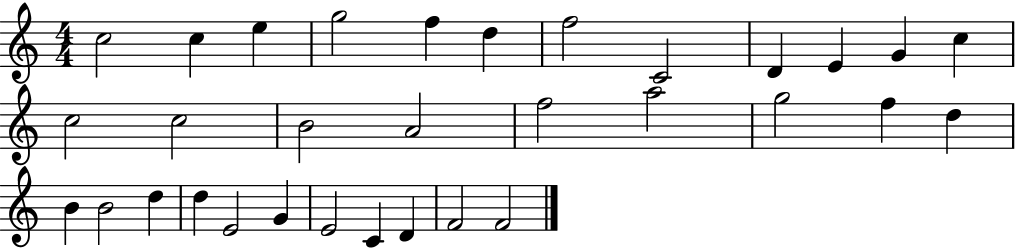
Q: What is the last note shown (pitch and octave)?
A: F4